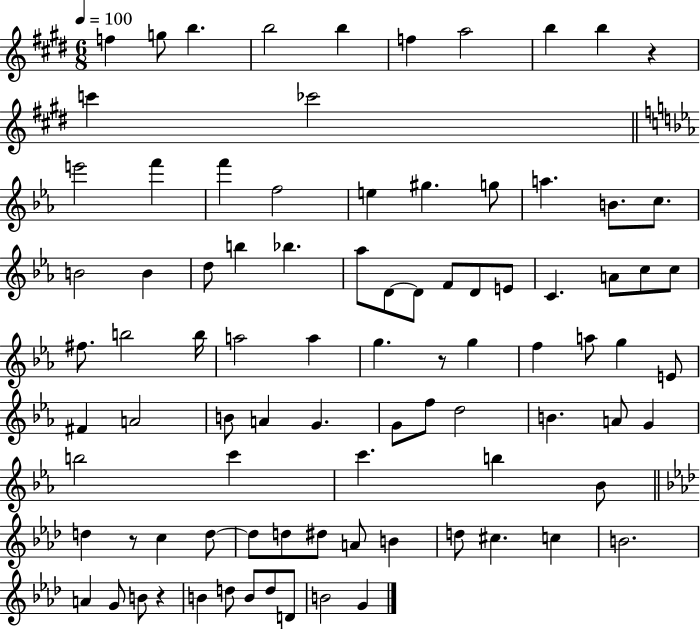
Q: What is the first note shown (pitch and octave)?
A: F5